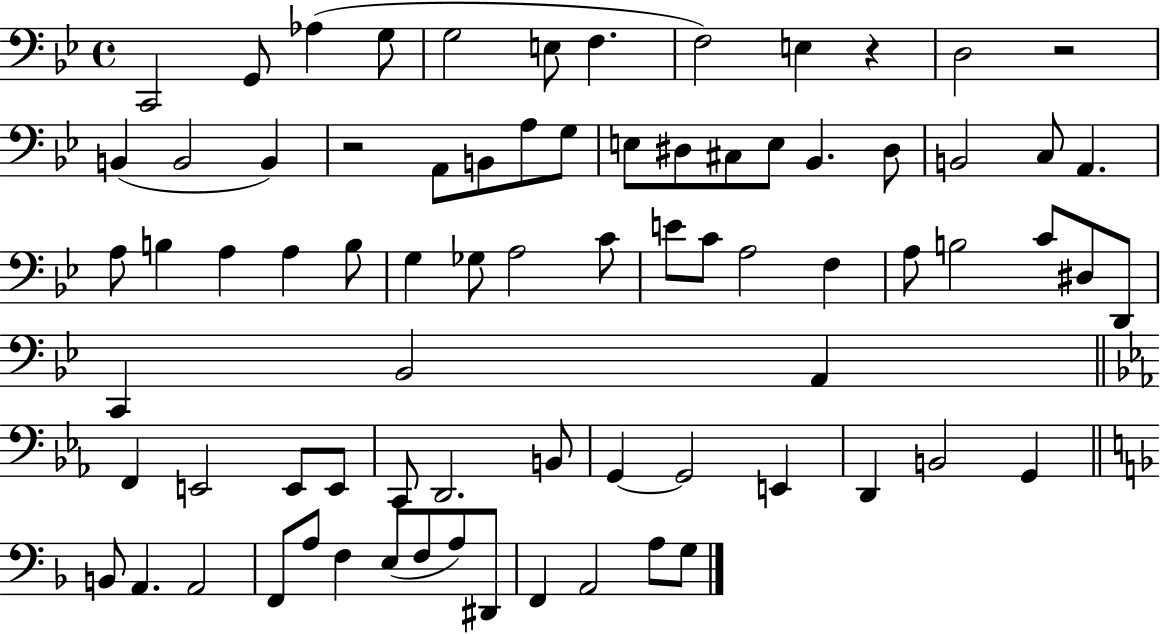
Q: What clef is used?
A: bass